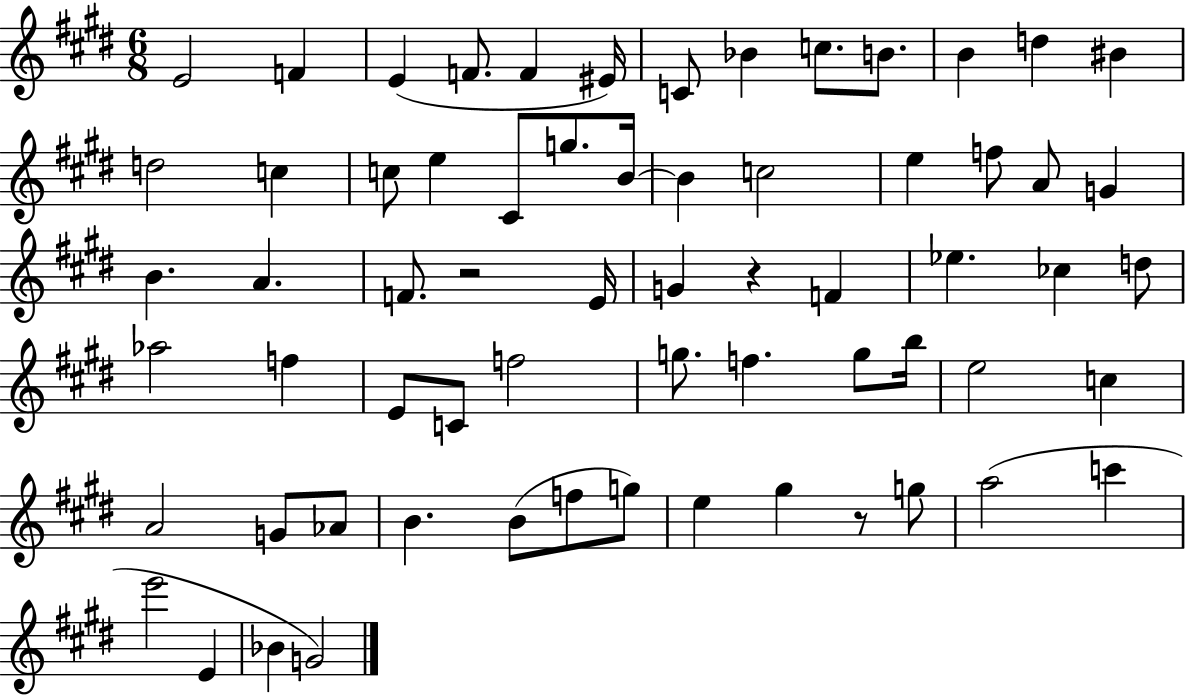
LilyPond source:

{
  \clef treble
  \numericTimeSignature
  \time 6/8
  \key e \major
  e'2 f'4 | e'4( f'8. f'4 eis'16) | c'8 bes'4 c''8. b'8. | b'4 d''4 bis'4 | \break d''2 c''4 | c''8 e''4 cis'8 g''8. b'16~ | b'4 c''2 | e''4 f''8 a'8 g'4 | \break b'4. a'4. | f'8. r2 e'16 | g'4 r4 f'4 | ees''4. ces''4 d''8 | \break aes''2 f''4 | e'8 c'8 f''2 | g''8. f''4. g''8 b''16 | e''2 c''4 | \break a'2 g'8 aes'8 | b'4. b'8( f''8 g''8) | e''4 gis''4 r8 g''8 | a''2( c'''4 | \break e'''2 e'4 | bes'4 g'2) | \bar "|."
}